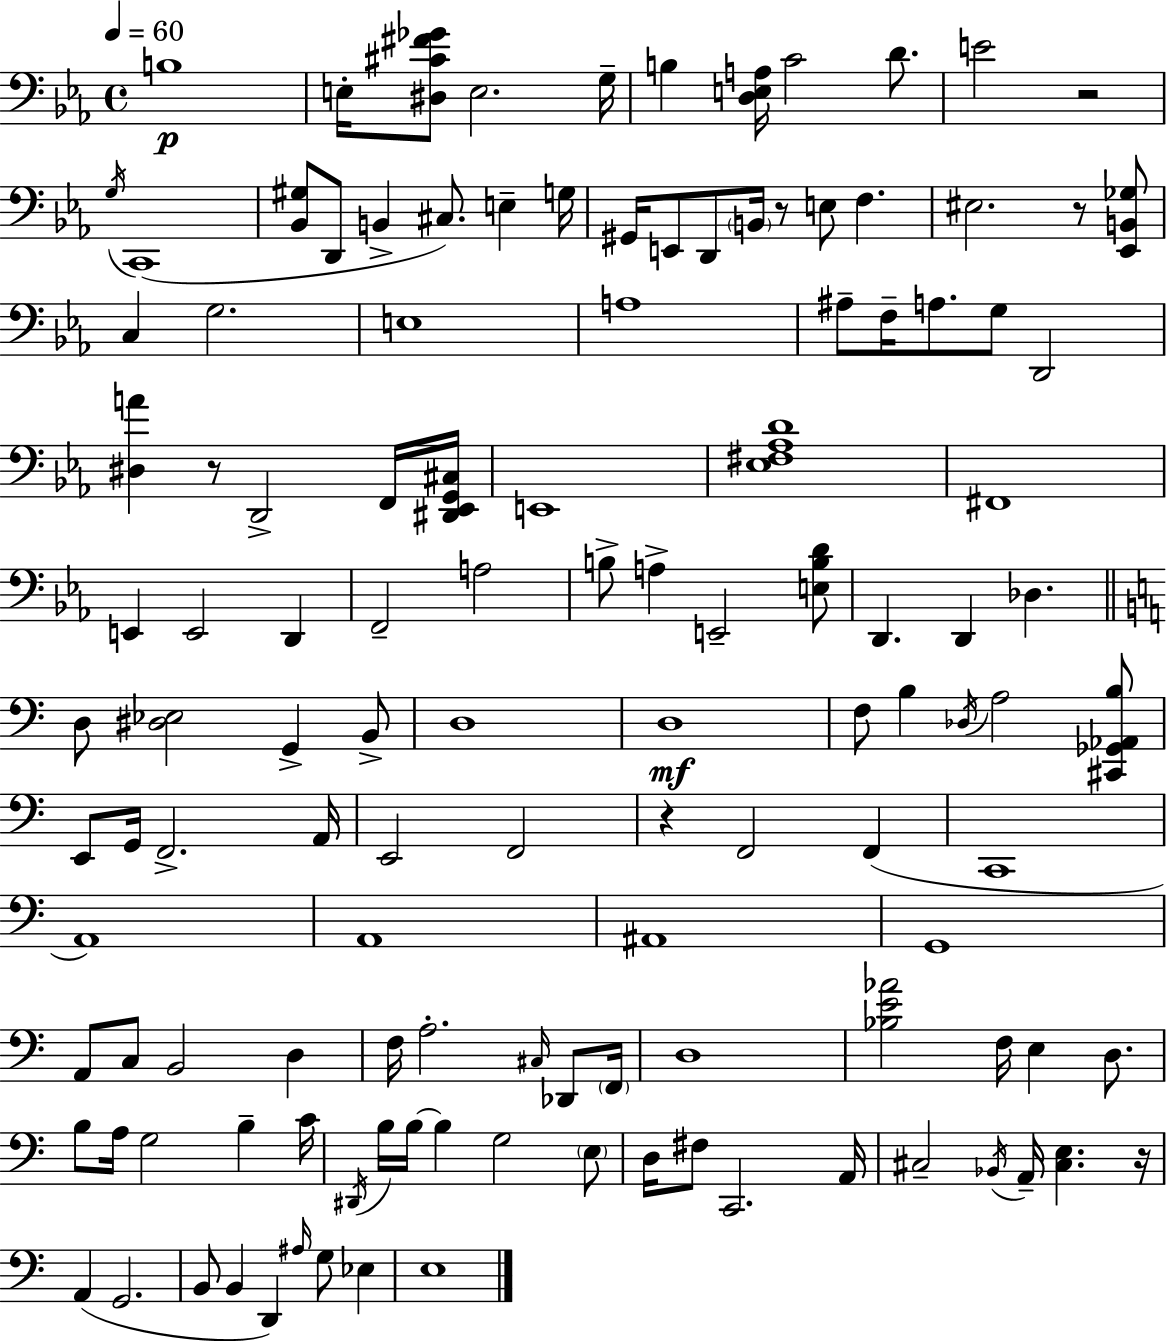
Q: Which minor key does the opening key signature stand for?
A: C minor